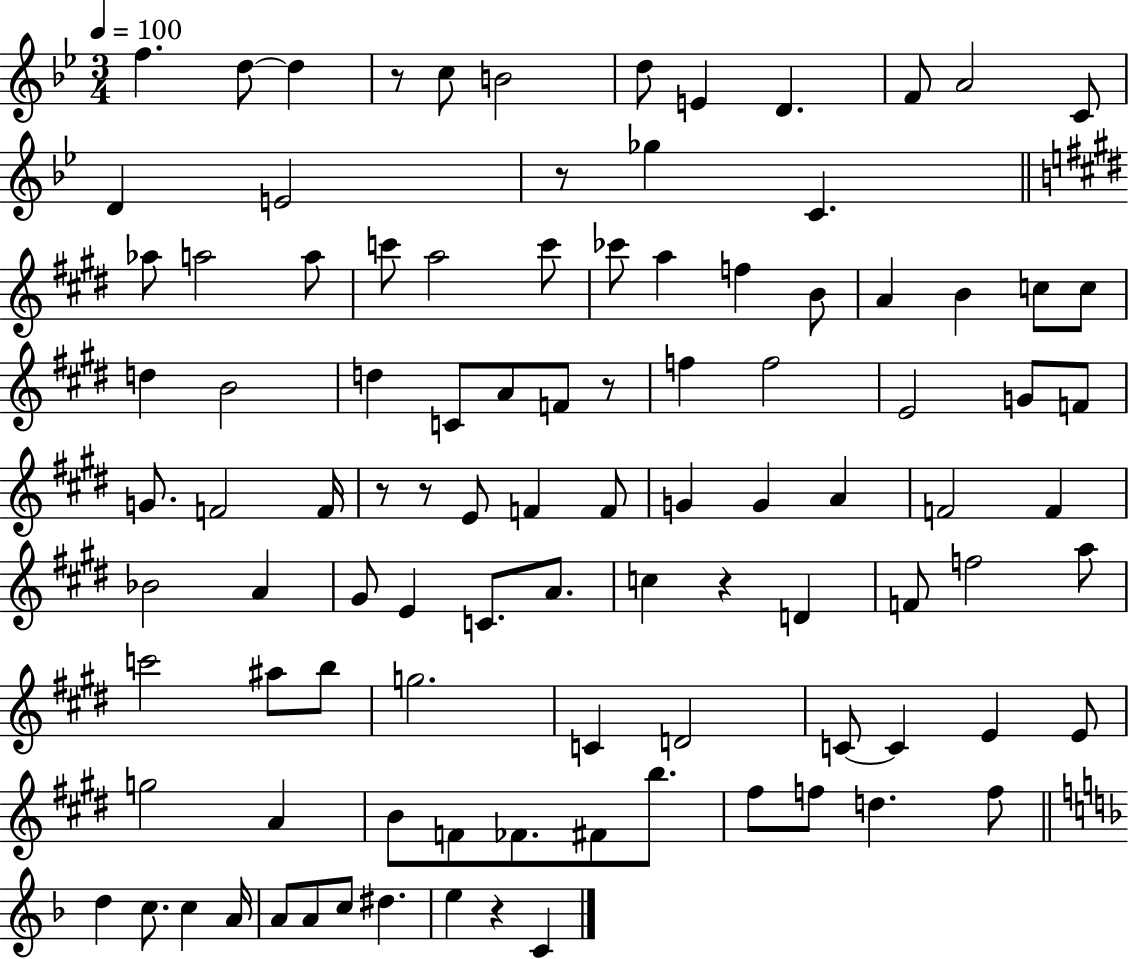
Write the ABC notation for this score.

X:1
T:
M:3/4
L:1/8
Q:1/4=100
K:Bb
f3 d- d2 | z c =B4 | d =E2 D3 | F A4 C |
D2 =E4 | z _g2 C3 ||
K:E
_a =a4 =a | =c' a4 =c' | _c' a2 =f2 B | A2 B2 =c =c |
=d2 B4 | =d2 =C A =F z | =f2 =f4 | E4 =G =F |
=G3/2 =F4 =F/2 | z z E =F2 =F | =G2 =G2 A2 | =F4 =F2 |
_B4 A2 | G E2 =C3/2 A3/2 | =c2 z2 =D2 | =F =f4 a |
=c'4 ^a b | =g6 | =C2 =D4 | =C- =C2 E2 E |
=g4 A2 | B =F _F3/2 ^F b3/2 | f =f =d3 =f ||
K:Dm
d2 c3/2 c2 A/2 | A A c ^d3 | e2 z2 C2 |]